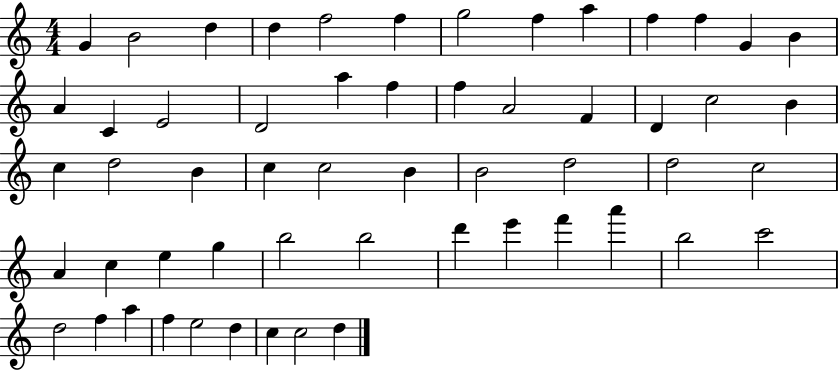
{
  \clef treble
  \numericTimeSignature
  \time 4/4
  \key c \major
  g'4 b'2 d''4 | d''4 f''2 f''4 | g''2 f''4 a''4 | f''4 f''4 g'4 b'4 | \break a'4 c'4 e'2 | d'2 a''4 f''4 | f''4 a'2 f'4 | d'4 c''2 b'4 | \break c''4 d''2 b'4 | c''4 c''2 b'4 | b'2 d''2 | d''2 c''2 | \break a'4 c''4 e''4 g''4 | b''2 b''2 | d'''4 e'''4 f'''4 a'''4 | b''2 c'''2 | \break d''2 f''4 a''4 | f''4 e''2 d''4 | c''4 c''2 d''4 | \bar "|."
}